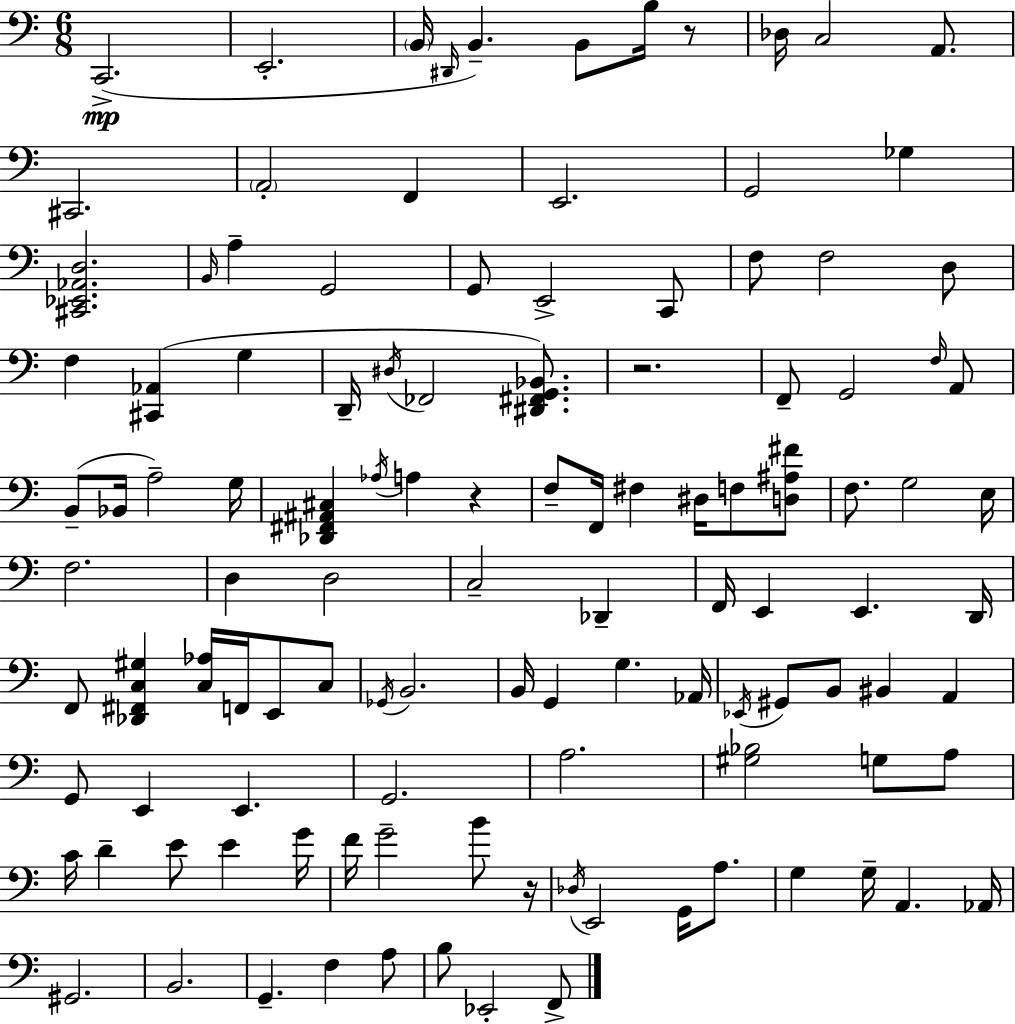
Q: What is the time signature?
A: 6/8